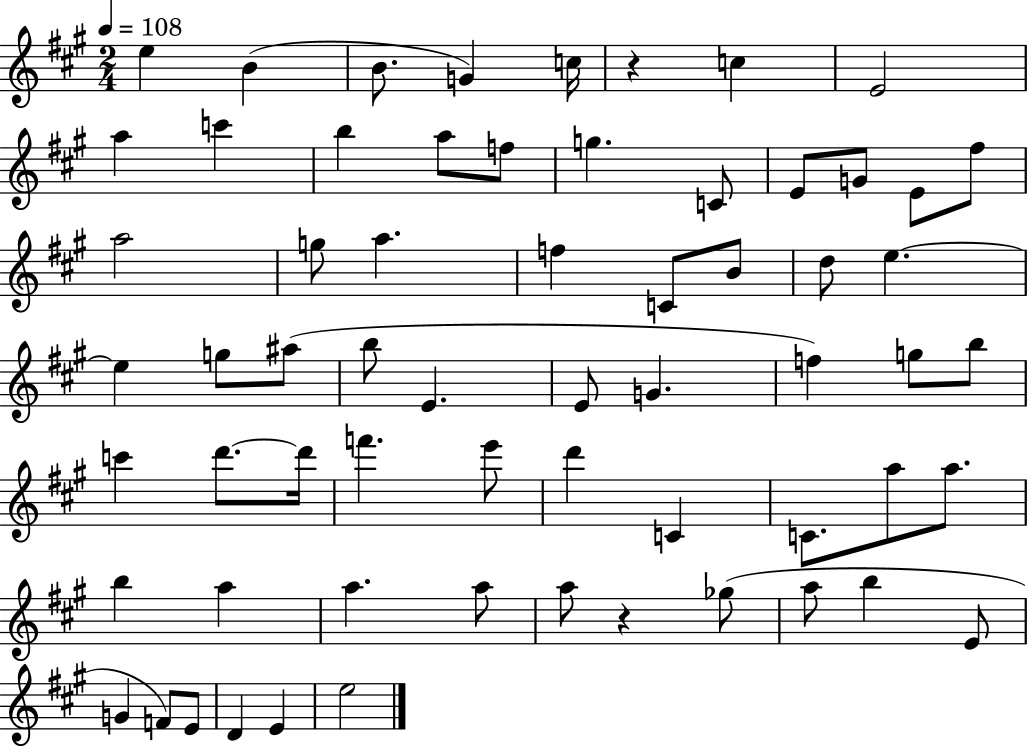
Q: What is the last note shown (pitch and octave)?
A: E5